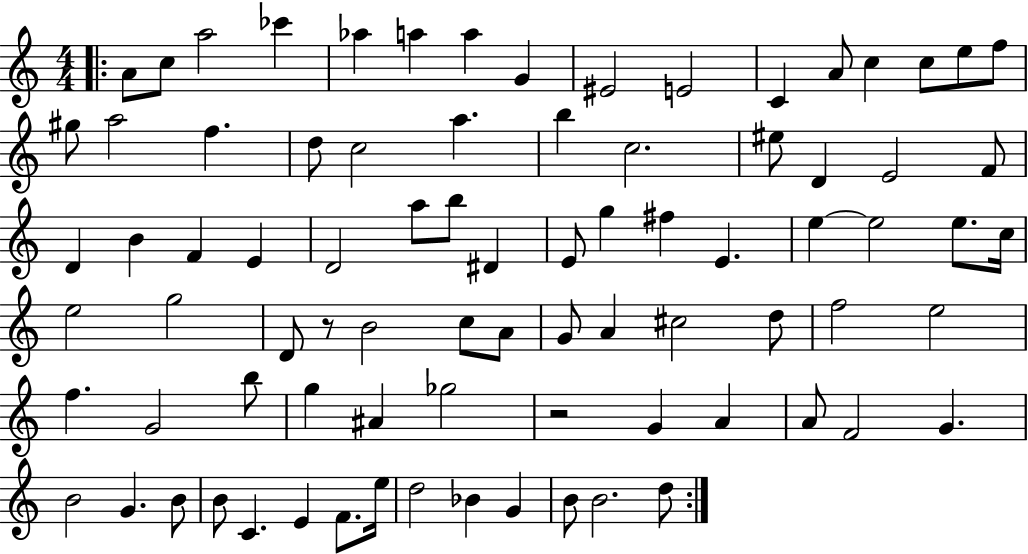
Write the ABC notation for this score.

X:1
T:
M:4/4
L:1/8
K:C
|: A c a4 _c'2 | _a2 =a2 =a2 G2 | ^E4 =E4 | C2 A c2 c e f |
^g a4 f3 | d c4 a3 | b2 c6 | ^e D2 =E4 F |
D2 B2 F2 E2 | D4 a b ^D2 | E g2 ^f2 E3 | e2- e4 e3/2 c/2 |
e4 g4 | D z B4 c A | G A2 ^c4 d | f4 e4 |
f3 G4 b | g2 ^A2 _g4 | z4 G2 A2 | A F4 G3 |
B4 G3 B | B C3 E2 F3/2 e/2 | d4 _B2 G2 | B B6 d :|